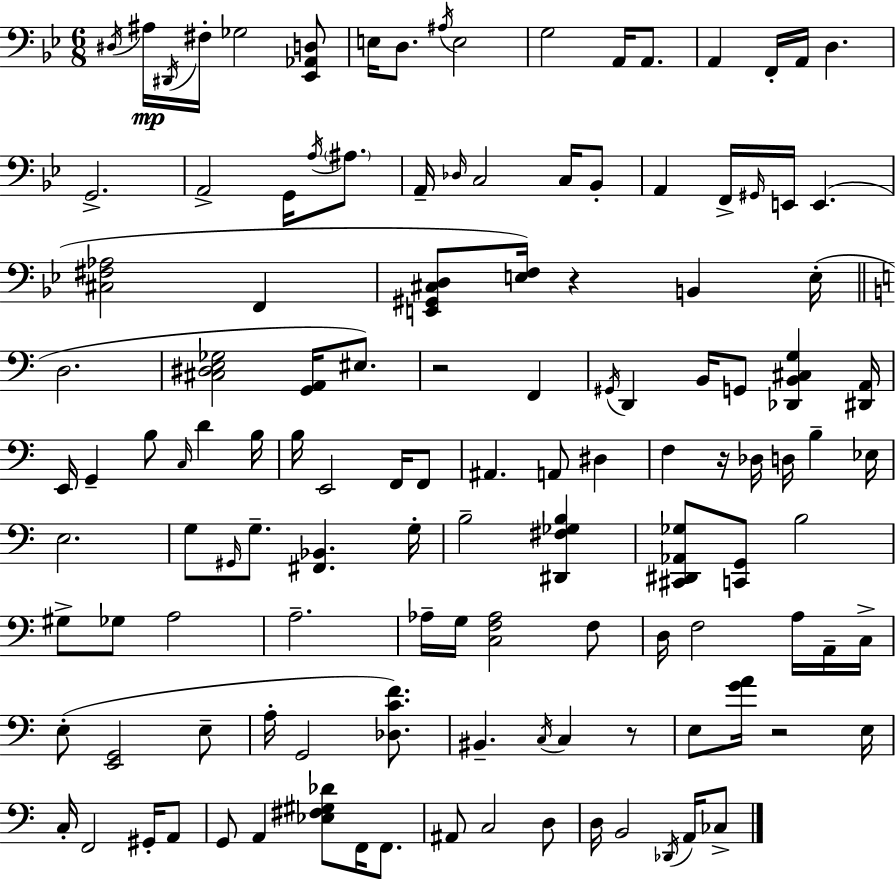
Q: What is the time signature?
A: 6/8